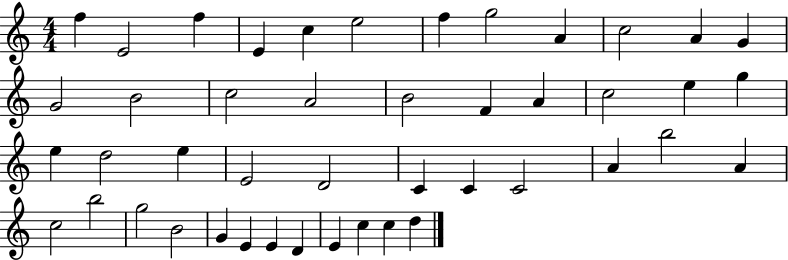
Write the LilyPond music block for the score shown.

{
  \clef treble
  \numericTimeSignature
  \time 4/4
  \key c \major
  f''4 e'2 f''4 | e'4 c''4 e''2 | f''4 g''2 a'4 | c''2 a'4 g'4 | \break g'2 b'2 | c''2 a'2 | b'2 f'4 a'4 | c''2 e''4 g''4 | \break e''4 d''2 e''4 | e'2 d'2 | c'4 c'4 c'2 | a'4 b''2 a'4 | \break c''2 b''2 | g''2 b'2 | g'4 e'4 e'4 d'4 | e'4 c''4 c''4 d''4 | \break \bar "|."
}